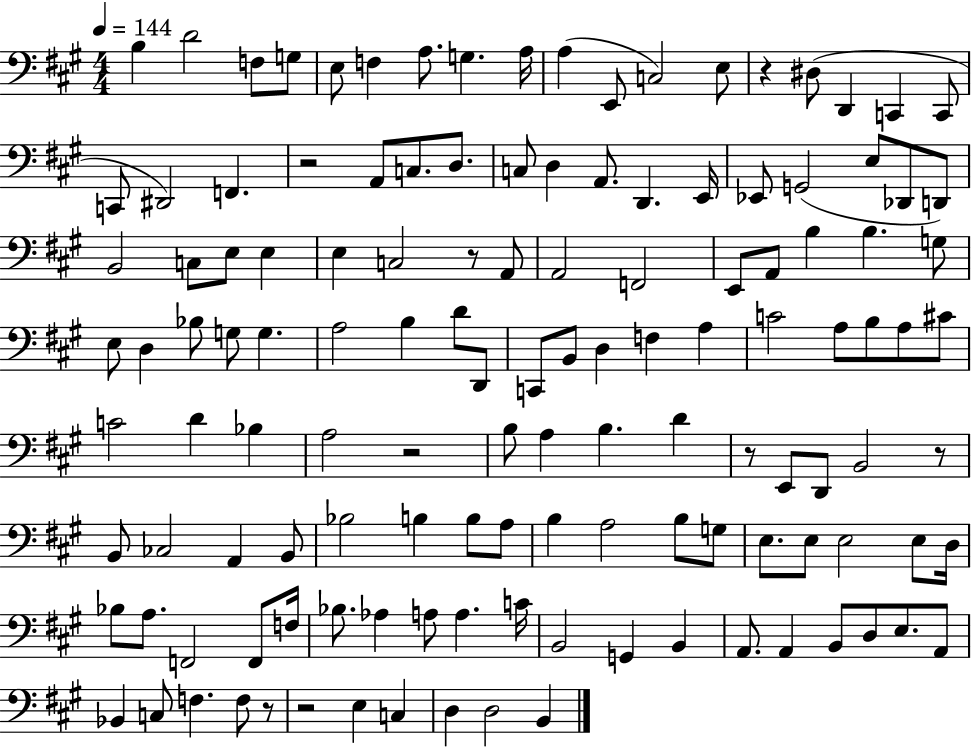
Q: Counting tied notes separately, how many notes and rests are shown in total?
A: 130